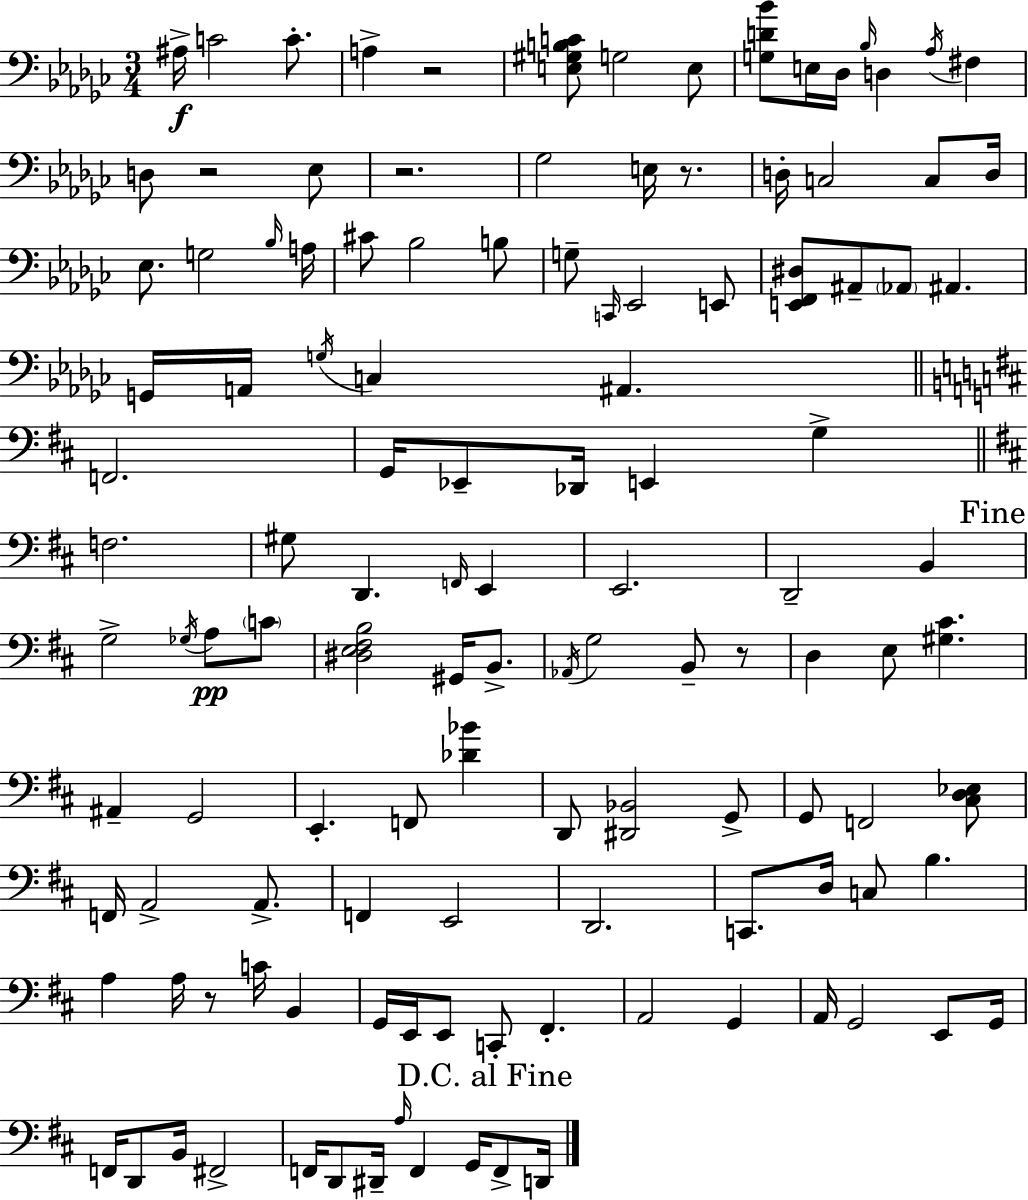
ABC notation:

X:1
T:
M:3/4
L:1/8
K:Ebm clef=bass
!f!!accent!^A,/2 =C4 .=C3/2 | !accent!=A,2 z4 | [=E,^G,=B,=C] =G,4 =E, | [=G,=DB] =E,/2 _D,/2 {B,/2} =D,2 {/A,/2} ^F,2 |
=D, z4 E, | z6 | G,4 =E,/2 z3/2 | .=D,/2 =C,4 =C, =D,/2 |
E,3/2 =G,4 {B,/2} =A,/2 | ^C B,4 =B, | !tenuto!=G, {=C,,/2} E,,4 =E,, | [=E,,F,,^D,] !tenuto!^A,, _A,, ^A,,3 |
=G,,/2 =A,,/2 {/=G,/2} =C,2 ^A,,3 ||
K:D clef=bass
=F,,6 | G,,/2 !tenuto!_E,, _D,,/2 =E,,2 !accent!G,2 ||
K:D clef=bass
=F,6 | ^G, D,,3 {=F,,/2} E,,2 | E,,6 | !tenuto!D,,4 B,,2 "^Fine"|
!accent!G,4 {/_G,/2} !pp!A, =C | [^D,E,F,B,]4 ^G,,/2 !accent!B,,3/2 | {/_A,,/2} G,4 !tenuto!B,, z | D,2 E, [^G,C]3 |
!tenuto!^A,,2 G,,4 | .E,,3 =F,, [_D_B]2 | D,, [^D,,_B,,]4 !accent!G,, | G,, =F,,4 [C,D,_E,] |
=F,,/2 !accent!A,,4 !accent!A,,3/2 | =F,,2 E,,4 | D,,6 | =C,,3/2 D,/2 =C, B,3 |
A,2 A,/2 z =C/2 B,,2 | G,,/2 E,,/2 E,, .=C,, .F,,3 | A,,4 G,,2 | A,,/2 G,,4 E,, G,,/2 |
=F,,/2 D,, B,,/2 !accent!^F,,4 | =F,,/2 D,, !tenuto!^D,,/2 {A,/2} =F,,2 G,,/2 !accent!=F,, =D,,/2 "^D.C. al Fine"|]